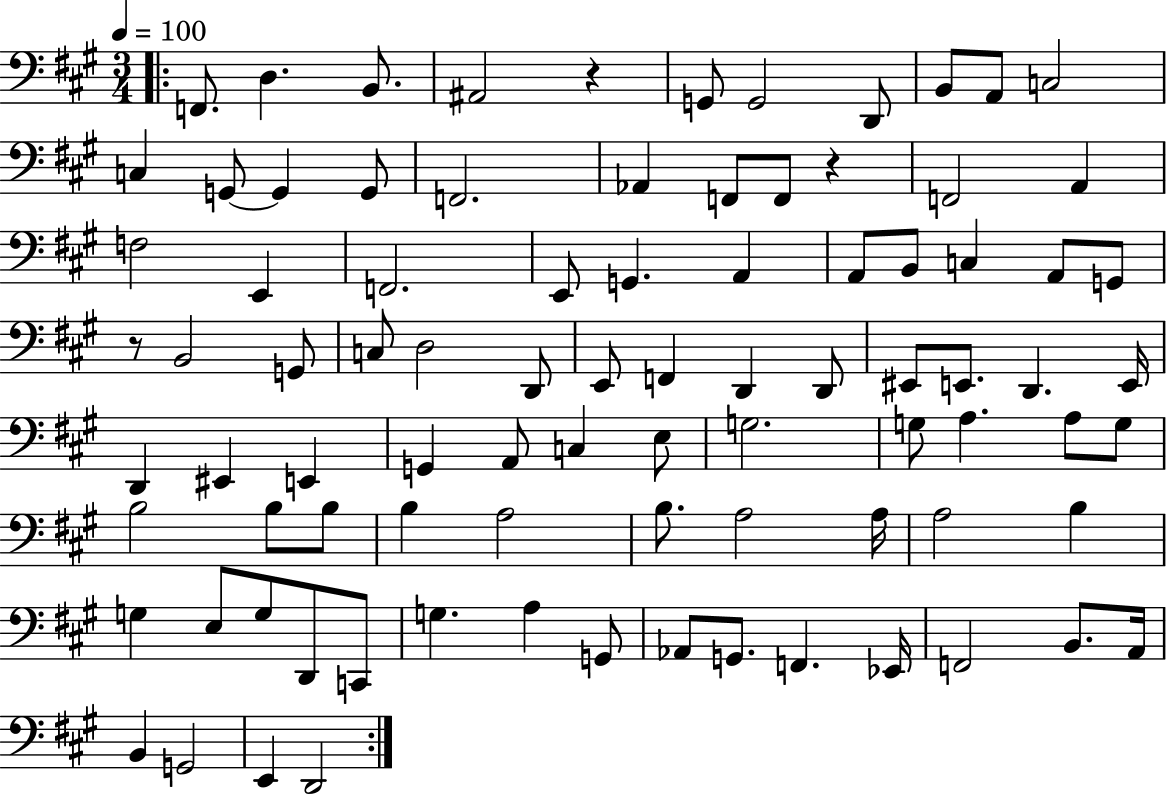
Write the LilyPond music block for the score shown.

{
  \clef bass
  \numericTimeSignature
  \time 3/4
  \key a \major
  \tempo 4 = 100
  \repeat volta 2 { \bar ".|:" f,8. d4. b,8. | ais,2 r4 | g,8 g,2 d,8 | b,8 a,8 c2 | \break c4 g,8~ g,4 g,8 | f,2. | aes,4 f,8 f,8 r4 | f,2 a,4 | \break f2 e,4 | f,2. | e,8 g,4. a,4 | a,8 b,8 c4 a,8 g,8 | \break r8 b,2 g,8 | c8 d2 d,8 | e,8 f,4 d,4 d,8 | eis,8 e,8. d,4. e,16 | \break d,4 eis,4 e,4 | g,4 a,8 c4 e8 | g2. | g8 a4. a8 g8 | \break b2 b8 b8 | b4 a2 | b8. a2 a16 | a2 b4 | \break g4 e8 g8 d,8 c,8 | g4. a4 g,8 | aes,8 g,8. f,4. ees,16 | f,2 b,8. a,16 | \break b,4 g,2 | e,4 d,2 | }
}